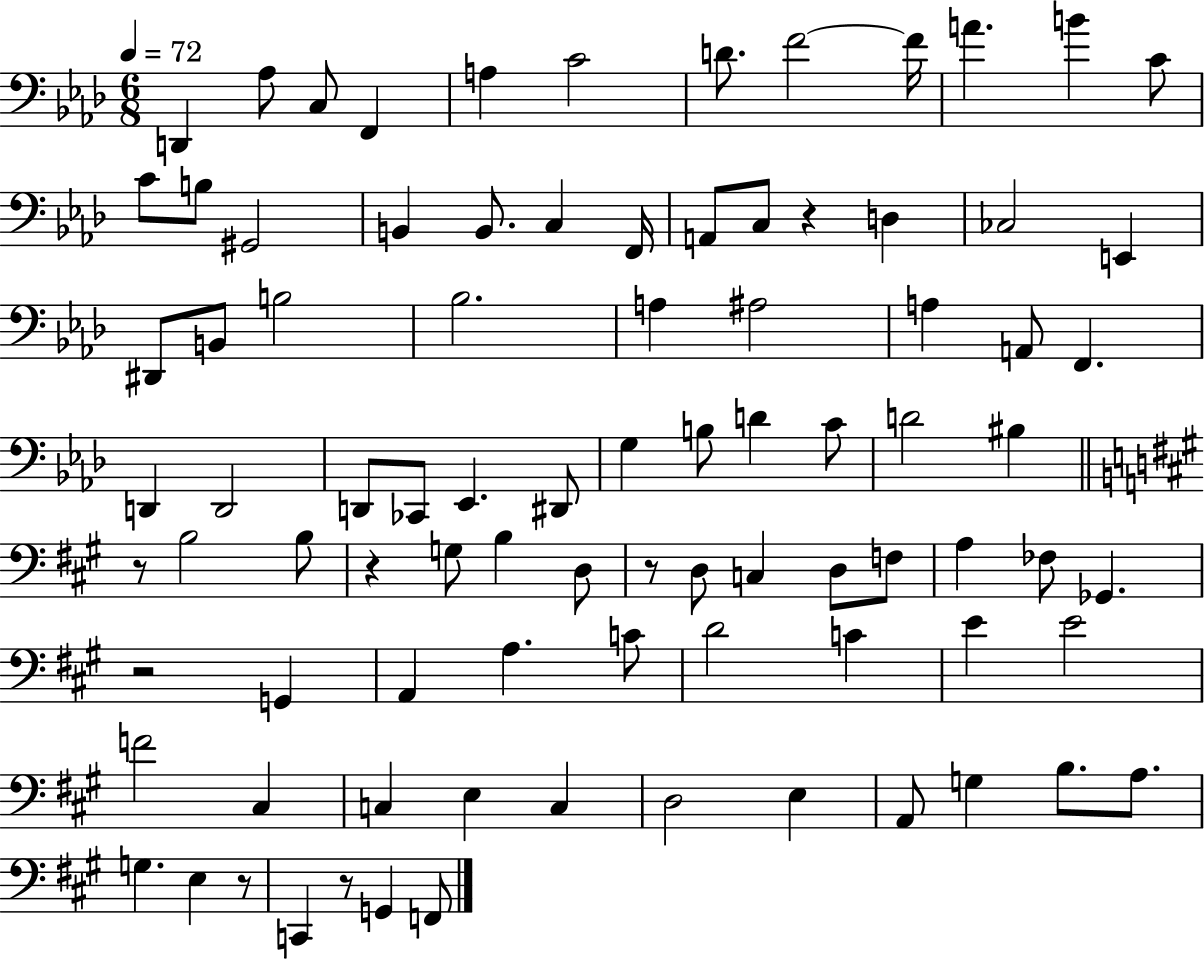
{
  \clef bass
  \numericTimeSignature
  \time 6/8
  \key aes \major
  \tempo 4 = 72
  d,4 aes8 c8 f,4 | a4 c'2 | d'8. f'2~ f'16 | a'4. b'4 c'8 | \break c'8 b8 gis,2 | b,4 b,8. c4 f,16 | a,8 c8 r4 d4 | ces2 e,4 | \break dis,8 b,8 b2 | bes2. | a4 ais2 | a4 a,8 f,4. | \break d,4 d,2 | d,8 ces,8 ees,4. dis,8 | g4 b8 d'4 c'8 | d'2 bis4 | \break \bar "||" \break \key a \major r8 b2 b8 | r4 g8 b4 d8 | r8 d8 c4 d8 f8 | a4 fes8 ges,4. | \break r2 g,4 | a,4 a4. c'8 | d'2 c'4 | e'4 e'2 | \break f'2 cis4 | c4 e4 c4 | d2 e4 | a,8 g4 b8. a8. | \break g4. e4 r8 | c,4 r8 g,4 f,8 | \bar "|."
}